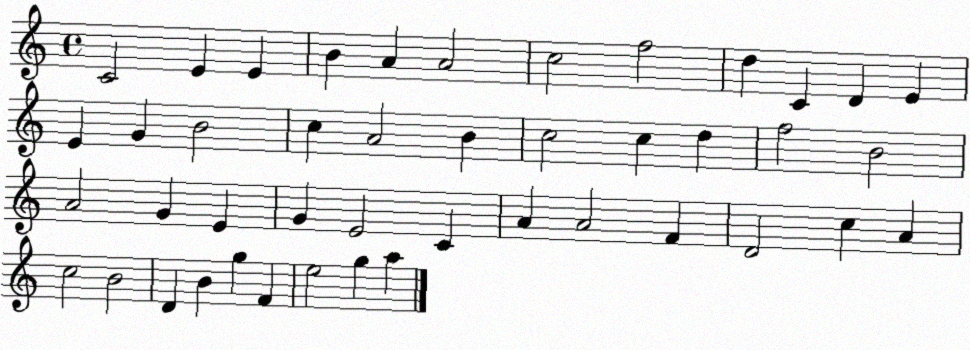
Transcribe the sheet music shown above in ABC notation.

X:1
T:
M:C
L:1/8
K:C
C4 E2 E2 | B2 A2 A4 | c4 f4 | d2 C2 D2 E2 |
E2 G2 B4 | c2 A4 B2 | c4 c2 d2 | f4 B4 |
A4 G2 E2 | G2 E4 C2 | A2 A4 F2 | D4 c2 A2 |
c4 B4 | D2 B2 g2 F2 | e4 g2 a2 |]